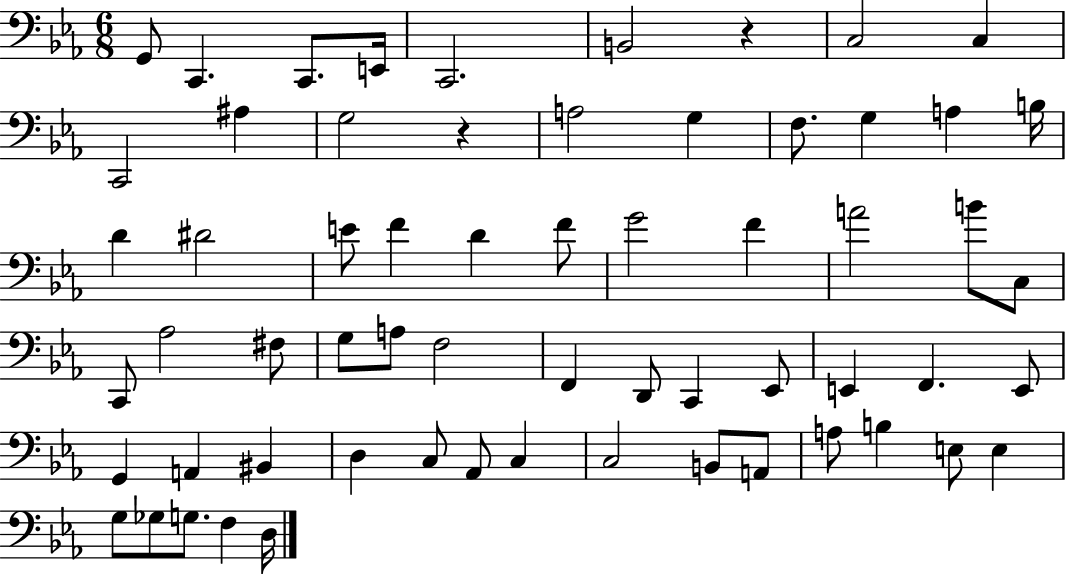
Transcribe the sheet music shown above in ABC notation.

X:1
T:
M:6/8
L:1/8
K:Eb clef=bass
G,, C,,3 C,,3/2 =E,,/2 | C,,6 | =B,,4 z2 | C,4 C,2 |
C,,4 ^A,2 | G,4 z2 | =A,4 G,2 | F,3/2 G,2 =A,2 =B,/2 |
D2 ^D4 | =E F2 D2 F | G4 F2 | =A4 =B C, |
C,, A,4 ^F, | G, =A, F,4 | F,,2 D,, C,,2 E,, | =E,,2 F,,3 =E,, |
G,,2 =A,,2 ^B,,2 | D,2 C, A,, C,2 | C,4 =B,, =A,, | =A, =B,2 =E, =E,2 |
G, _G, =G,3/2 F,2 D,/2 |]